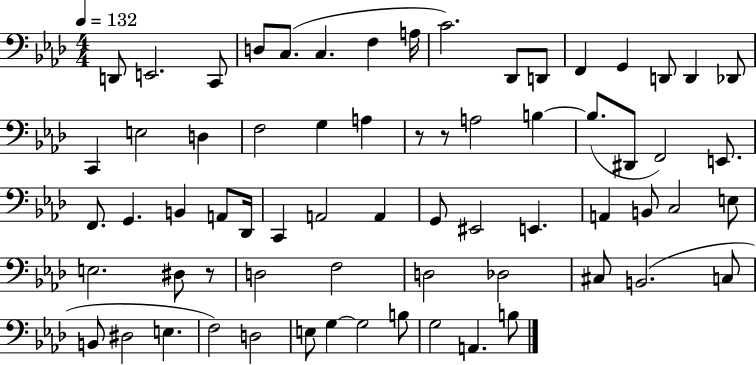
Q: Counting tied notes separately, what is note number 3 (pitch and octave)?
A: C2